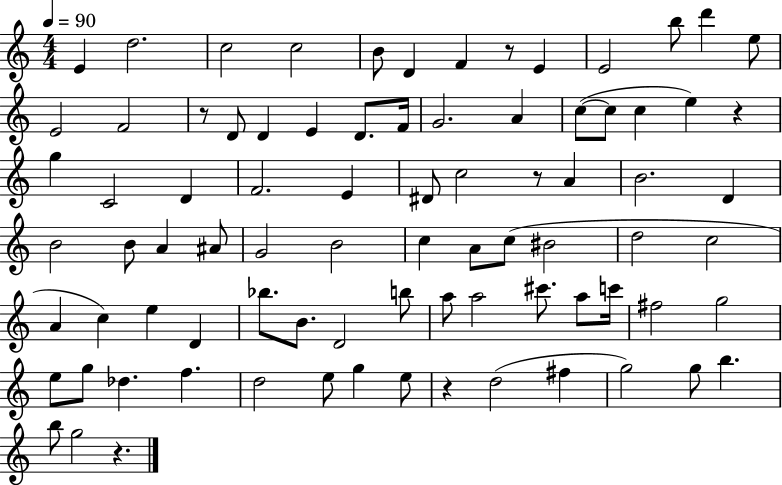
E4/q D5/h. C5/h C5/h B4/e D4/q F4/q R/e E4/q E4/h B5/e D6/q E5/e E4/h F4/h R/e D4/e D4/q E4/q D4/e. F4/s G4/h. A4/q C5/e C5/e C5/q E5/q R/q G5/q C4/h D4/q F4/h. E4/q D#4/e C5/h R/e A4/q B4/h. D4/q B4/h B4/e A4/q A#4/e G4/h B4/h C5/q A4/e C5/e B#4/h D5/h C5/h A4/q C5/q E5/q D4/q Bb5/e. B4/e. D4/h B5/e A5/e A5/h C#6/e. A5/e C6/s F#5/h G5/h E5/e G5/e Db5/q. F5/q. D5/h E5/e G5/q E5/e R/q D5/h F#5/q G5/h G5/e B5/q. B5/e G5/h R/q.